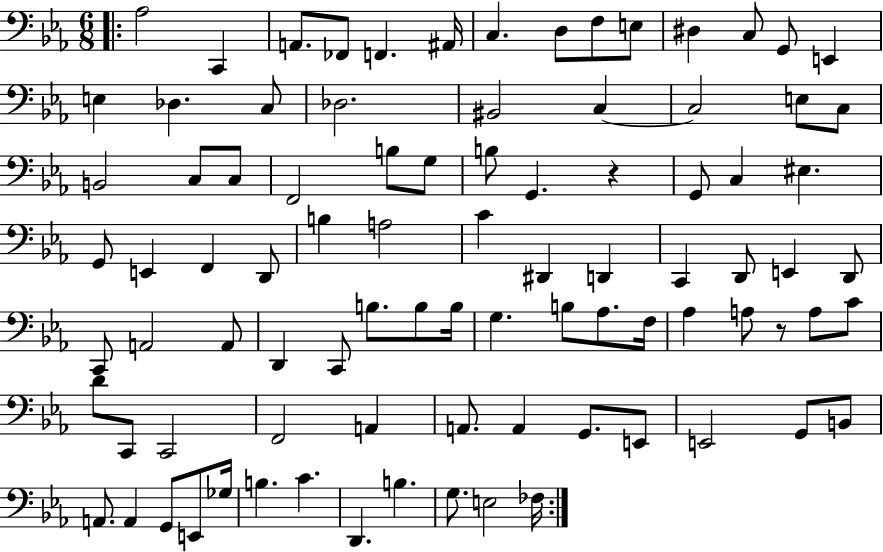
Ab3/h C2/q A2/e. Fb2/e F2/q. A#2/s C3/q. D3/e F3/e E3/e D#3/q C3/e G2/e E2/q E3/q Db3/q. C3/e Db3/h. B#2/h C3/q C3/h E3/e C3/e B2/h C3/e C3/e F2/h B3/e G3/e B3/e G2/q. R/q G2/e C3/q E#3/q. G2/e E2/q F2/q D2/e B3/q A3/h C4/q D#2/q D2/q C2/q D2/e E2/q D2/e C2/e A2/h A2/e D2/q C2/e B3/e. B3/e B3/s G3/q. B3/e Ab3/e. F3/s Ab3/q A3/e R/e A3/e C4/e D4/e C2/e C2/h F2/h A2/q A2/e. A2/q G2/e. E2/e E2/h G2/e B2/e A2/e. A2/q G2/e E2/e Gb3/s B3/q. C4/q. D2/q. B3/q. G3/e. E3/h Fb3/s